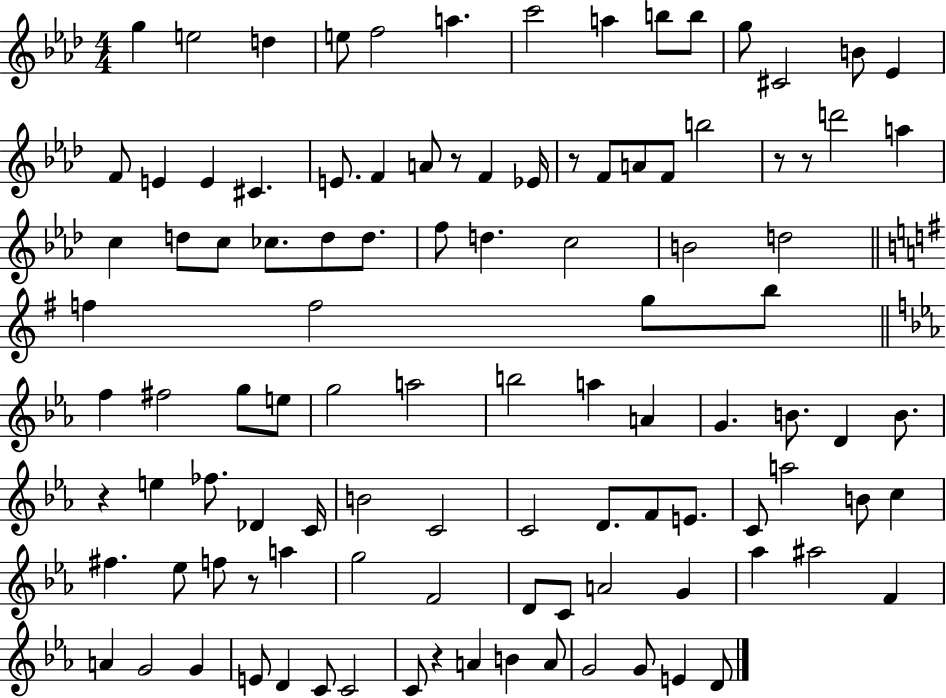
G5/q E5/h D5/q E5/e F5/h A5/q. C6/h A5/q B5/e B5/e G5/e C#4/h B4/e Eb4/q F4/e E4/q E4/q C#4/q. E4/e. F4/q A4/e R/e F4/q Eb4/s R/e F4/e A4/e F4/e B5/h R/e R/e D6/h A5/q C5/q D5/e C5/e Cb5/e. D5/e D5/e. F5/e D5/q. C5/h B4/h D5/h F5/q F5/h G5/e B5/e F5/q F#5/h G5/e E5/e G5/h A5/h B5/h A5/q A4/q G4/q. B4/e. D4/q B4/e. R/q E5/q Fb5/e. Db4/q C4/s B4/h C4/h C4/h D4/e. F4/e E4/e. C4/e A5/h B4/e C5/q F#5/q. Eb5/e F5/e R/e A5/q G5/h F4/h D4/e C4/e A4/h G4/q Ab5/q A#5/h F4/q A4/q G4/h G4/q E4/e D4/q C4/e C4/h C4/e R/q A4/q B4/q A4/e G4/h G4/e E4/q D4/e